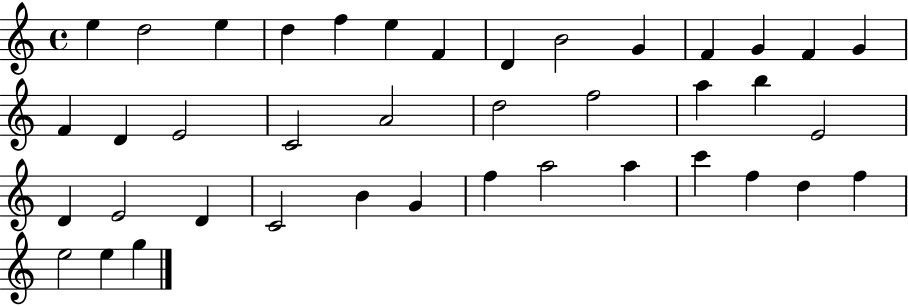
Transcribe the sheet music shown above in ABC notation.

X:1
T:
M:C
L:1/8
K:C
e2 d4 e2 | d2 f2 e2 F2 | D2 B4 G2 | F2 G2 F2 G2 |
F2 D2 E4 | C4 A4 | d4 f4 | a2 b2 E4 |
D2 E4 D2 | C4 B2 G2 | f2 a4 a2 | c'2 f2 d2 f2 |
e4 e2 g2 |]